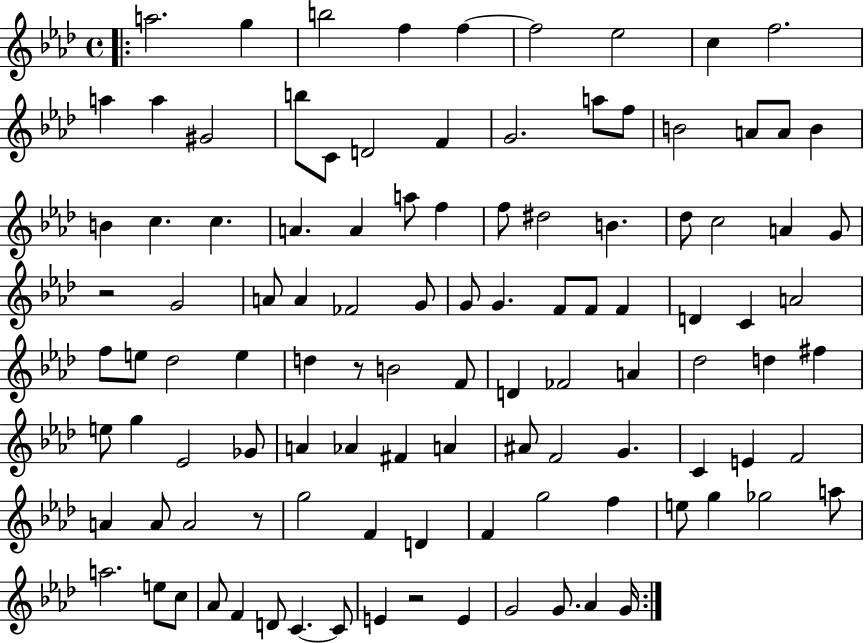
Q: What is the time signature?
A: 4/4